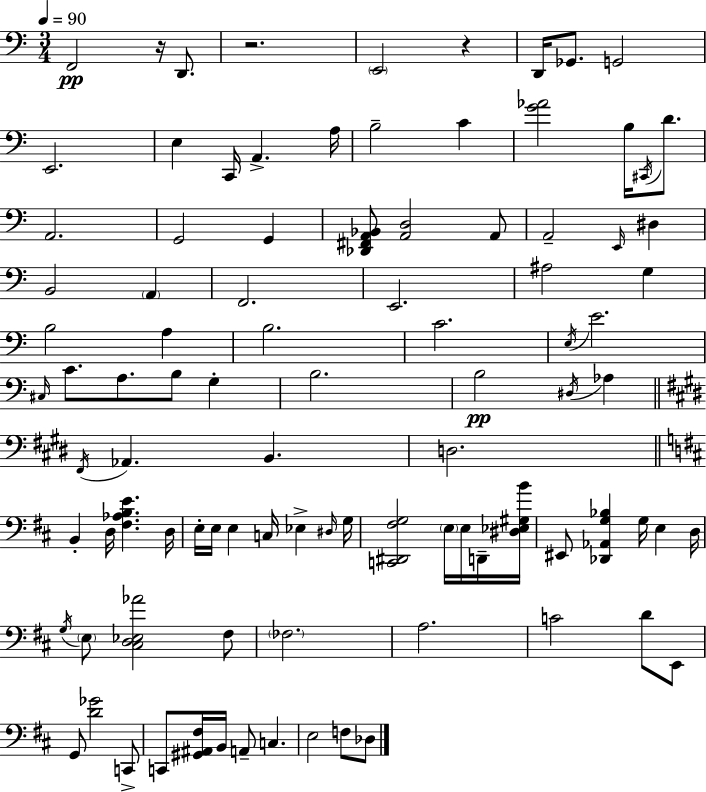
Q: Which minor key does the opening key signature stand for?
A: A minor